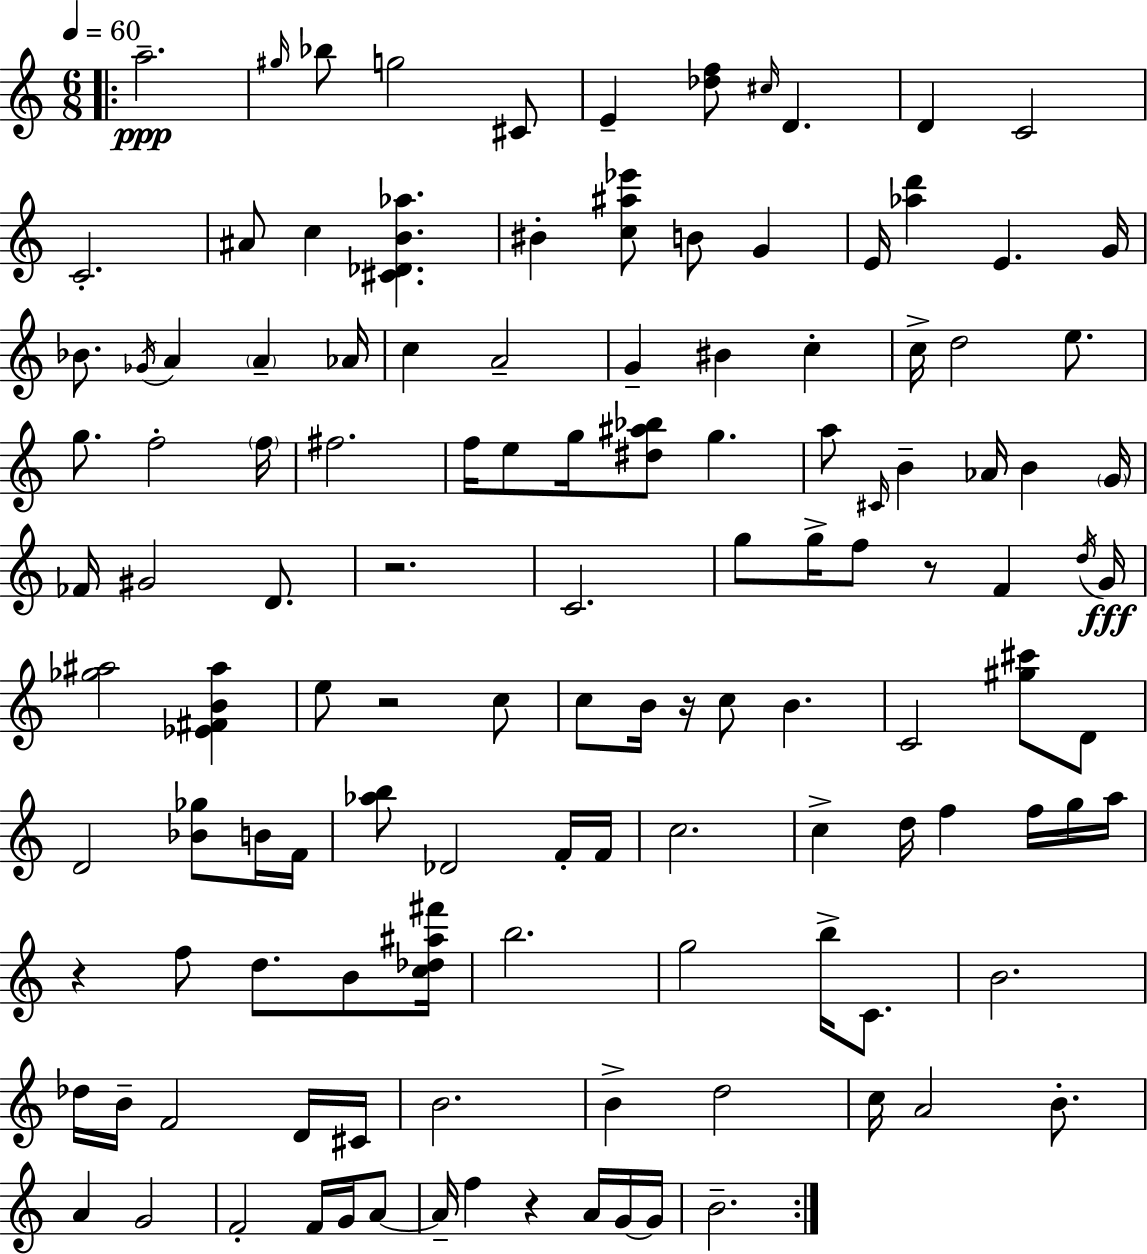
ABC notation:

X:1
T:
M:6/8
L:1/8
Q:1/4=60
K:C
|: !ppp!!tenuto!a6 | {^g/2} _b =g4 ^C | !tenuto!E2 [_df] {^c/2} =D3 | D2 C4 |
.C6 | ^A c2 [^C_DB_a]3 | .^B2 [c^a_e'] =B G2 | E/2 [_ad']2 E3 G/2 |
_B3/2 {/_G/2} A2 !tenuto!A2 _A/2 | c2 !tenuto!A4 | !tenuto!G2 ^B2 .c2 | !accent!c/2 d4 e3/2 |
g3/2 .f4 f/2 | ^f6 | f/2 e g/2 [^d^a_b] g3 | a {^C/2} !tenuto!B2 _A/2 B2 G/2 |
_F/2 ^G4 D3/2 | z6 | C6 | g !accent!g/2 f z F2 {/d/2} !fff!G/2 |
[_g^a]4 [_E^FB^a]2 | e z4 c | c B/2 z/2 c B3 | C4 [^g^c'] D |
D4 [_B_g] =B/2 F/2 | [_ab] _D4 .F/2 F/2 | c6 | !accent!c2 d/2 f2 f/2 g/2 a/2 |
z2 f d3/2 B [c_d^a^f']/2 | b6 | g4 !accent!b/2 C3/2 | B6 |
_d/2 !tenuto!B/2 F4 =D/2 ^C/2 | B6 | !accent!B2 d4 | c/2 A4 .B3/2 |
A2 G4 | .F4 F/2 G/2 A- | !tenuto!A/2 f2 z2 A/2 G/2- G/2 | !tenuto!B6 :|